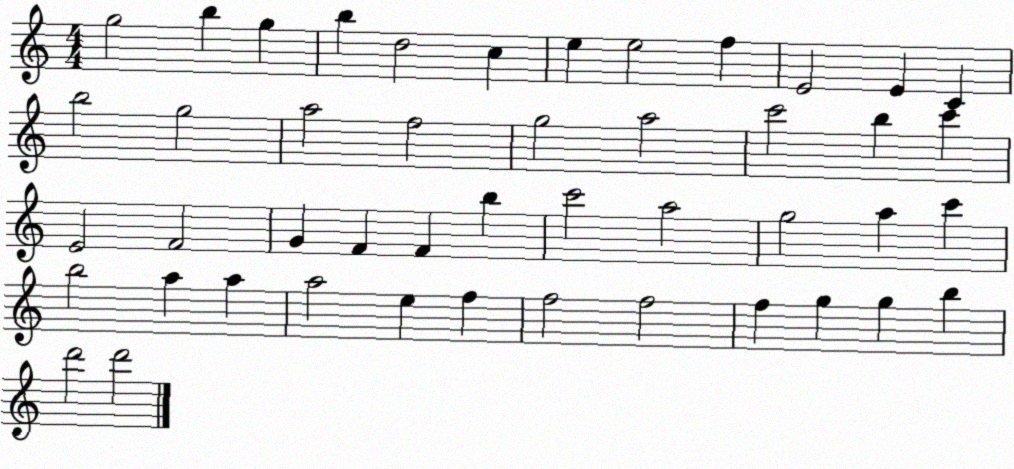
X:1
T:
M:4/4
L:1/8
K:C
g4 b2 g2 | b2 d4 c2 | e2 e4 f2 | E4 E2 C2 |
b4 g4 | a4 f4 | g4 a4 | c'4 b2 c'2 |
E4 F4 | G2 F2 F2 b2 | c'4 a4 | g4 a2 c'2 |
b4 a2 a2 | a4 e2 f2 | f4 f4 | f2 g2 g2 b2 |
d'4 d'4 |]